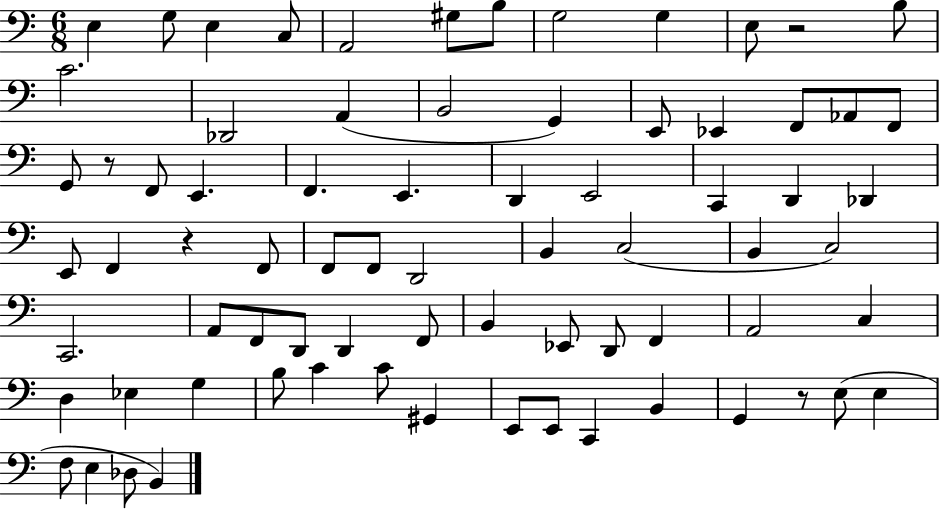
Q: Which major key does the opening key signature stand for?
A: C major